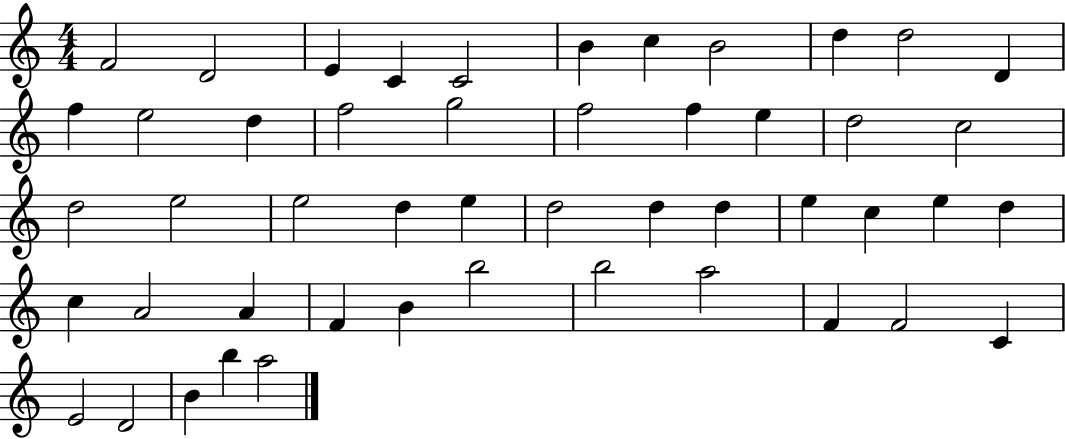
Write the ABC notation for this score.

X:1
T:
M:4/4
L:1/8
K:C
F4 D4 | E2 C2 C4 | B2 c2 B4 | d2 d4 D2 |
f2 e4 d2 | f4 g4 | f4 f2 e2 | d4 c4 |
d4 e4 | e4 d2 e2 | d4 d2 d2 | e2 c2 e2 d2 |
c2 A4 A2 | F2 B2 b4 | b4 a4 | F2 F4 C2 |
E4 D4 | B2 b2 a4 |]